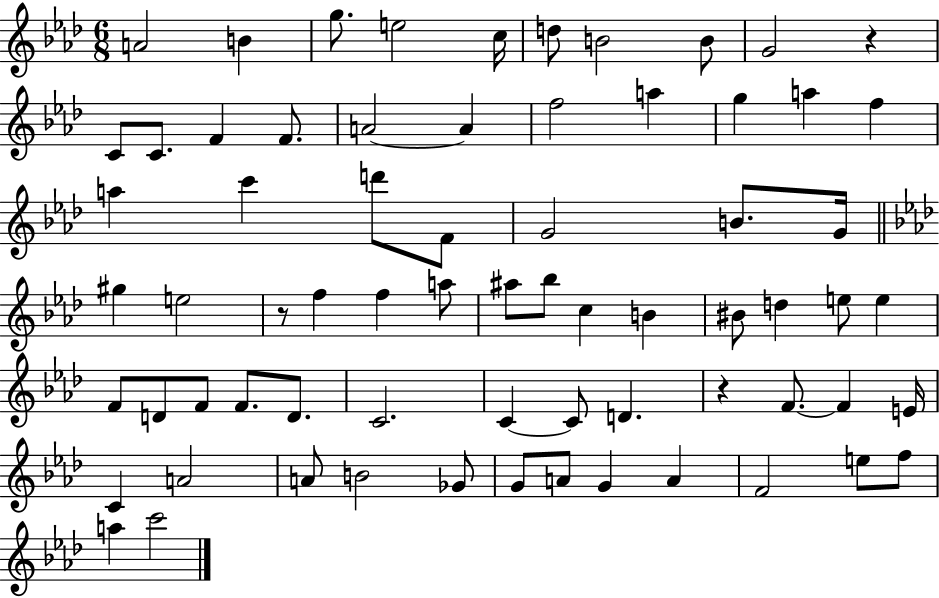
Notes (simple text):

A4/h B4/q G5/e. E5/h C5/s D5/e B4/h B4/e G4/h R/q C4/e C4/e. F4/q F4/e. A4/h A4/q F5/h A5/q G5/q A5/q F5/q A5/q C6/q D6/e F4/e G4/h B4/e. G4/s G#5/q E5/h R/e F5/q F5/q A5/e A#5/e Bb5/e C5/q B4/q B#4/e D5/q E5/e E5/q F4/e D4/e F4/e F4/e. D4/e. C4/h. C4/q C4/e D4/q. R/q F4/e. F4/q E4/s C4/q A4/h A4/e B4/h Gb4/e G4/e A4/e G4/q A4/q F4/h E5/e F5/e A5/q C6/h